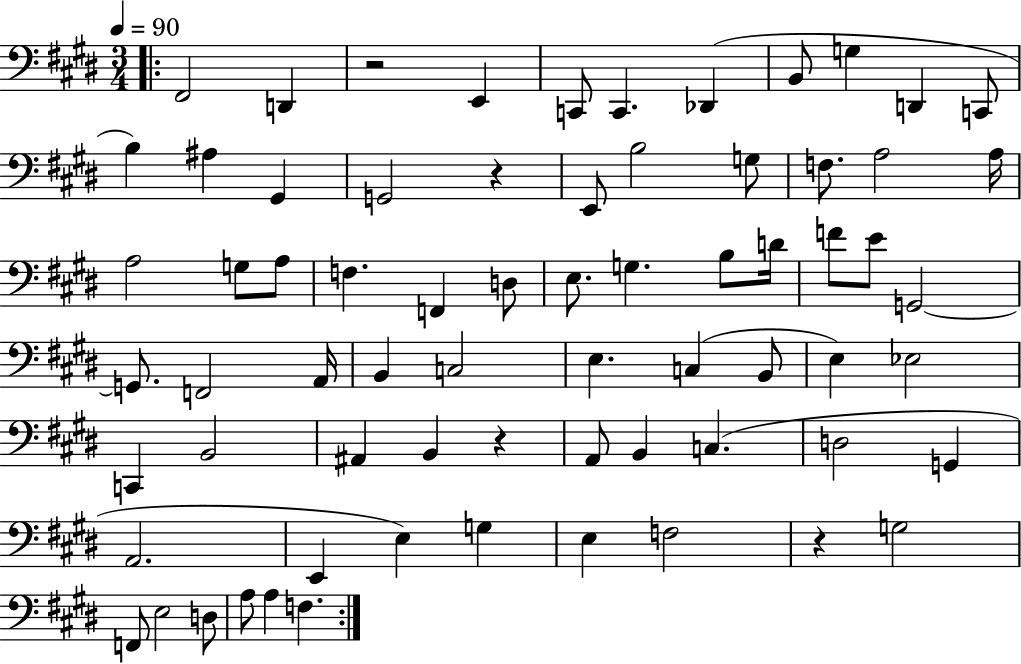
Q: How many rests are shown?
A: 4